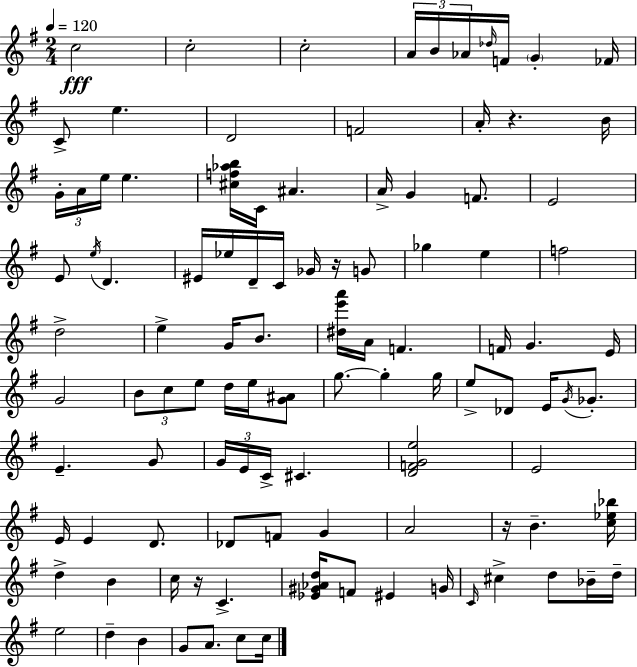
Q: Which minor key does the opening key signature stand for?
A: E minor